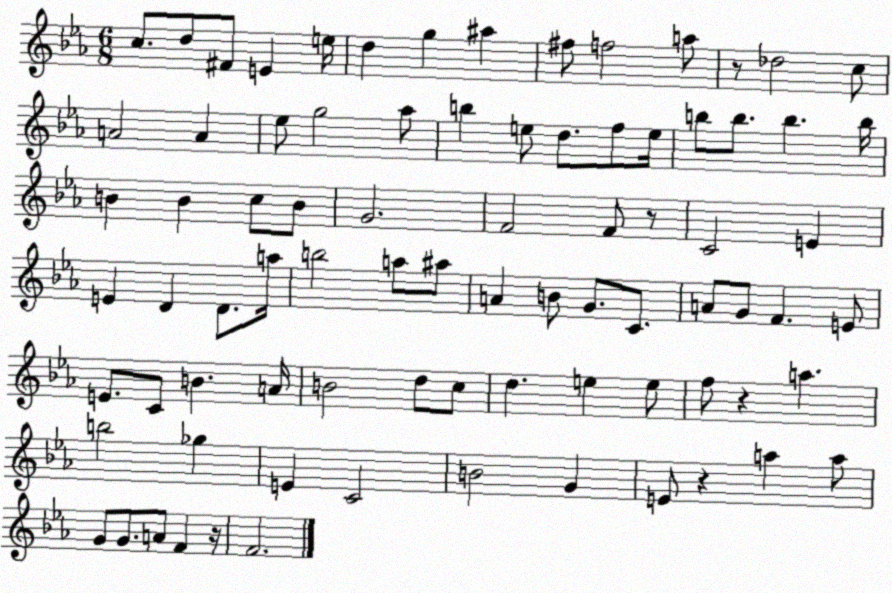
X:1
T:
M:6/8
L:1/8
K:Eb
c3/2 d ^F =E2 =e/2 | d2 g2 ^a2 | ^f =f4 =a | z _d4 c |
=A4 =A2 | e g4 a | =b2 =e d3/2 f =e/2 | =b =b3/2 =b3 =b/2 |
=B2 =B2 c =B | G6 | F4 F z | C4 =E2 |
=E2 D2 D3/2 =a/2 | =b4 =a ^a | =A2 =B G3/2 C3/2 | =A G F3 =E |
=E3/2 C =B3 =A/2 | =B4 d c | d3 =e2 =e | f z2 =a3 |
=b4 _g2 | =E2 C4 | =B4 G2 | =E z2 =a2 =a |
G G3/2 =A F2 z/2 | F6 |]